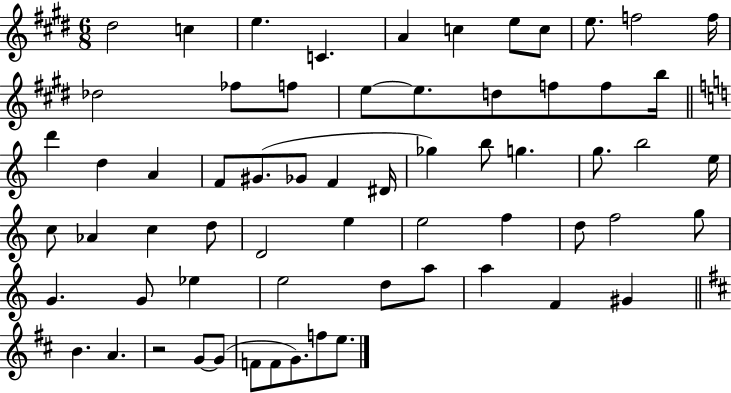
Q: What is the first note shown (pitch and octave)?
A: D#5